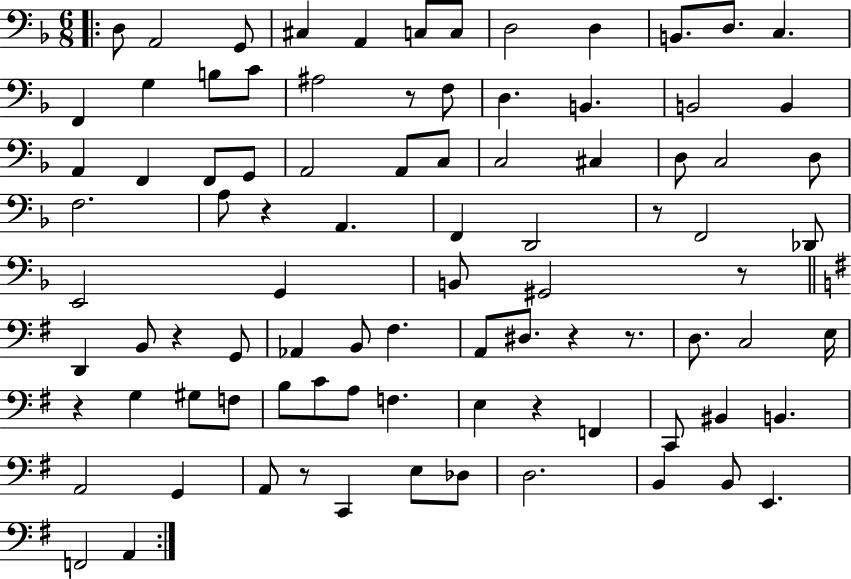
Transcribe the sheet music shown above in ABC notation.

X:1
T:
M:6/8
L:1/8
K:F clef=bass
|: D, A,,4 G,, | ^C,2 A,,2 =C, =C, | D,4 D,2 | =B,,3/2 D,3/2 C,3 |
F,,2 G,2 =B, C | ^A,4 z F, | D,3 =B,,3 | =B,,4 =B,,2 |
A,,2 F,,2 F,, G,, | A,,4 A,, C, | C,4 ^C,2 | D, C,4 D, |
F,6 | A, z2 A,,3 | F,,2 D,,4 | z F,,4 _D,, |
E,,4 G,,2 | =B,, ^G,,4 z ||
K:G clef=bass
D,,2 B,, z2 G,, | _A,,2 B,, F,3 | A,, ^D,3/2 z2 z3/2 | D,3/2 C,4 E,/2 |
z2 G,2 ^G, =F, | B, C A, =F,3 | E,2 z2 =F,,2 | C,, ^B,,2 =B,,3 |
A,,4 G,,2 | A,, z C,,2 E, _D, | D,6 | B,,2 B,, E,,3 |
=F,,4 A,,2 :|